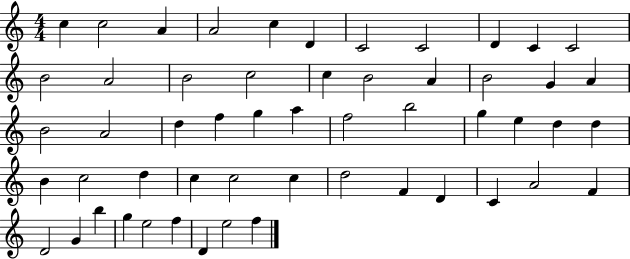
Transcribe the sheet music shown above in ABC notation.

X:1
T:
M:4/4
L:1/8
K:C
c2 c4 A2 | A4 c2 D2 | C4 C4 | D2 C2 C4 |
B4 A4 | B4 c4 | c2 B4 A2 | B4 G2 A2 |
B4 A4 | d2 f2 g2 a2 | f4 b4 | g2 e2 d2 d2 |
B2 c4 d2 | c2 c4 c2 | d4 F2 D2 | C2 A4 F2 |
D4 G2 b2 | g2 e4 f2 | D2 e4 f2 |]